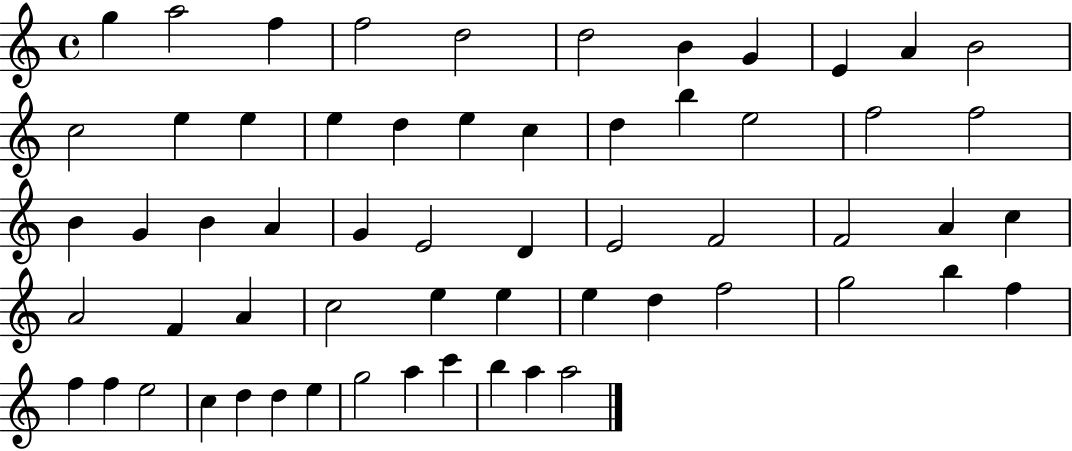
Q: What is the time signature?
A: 4/4